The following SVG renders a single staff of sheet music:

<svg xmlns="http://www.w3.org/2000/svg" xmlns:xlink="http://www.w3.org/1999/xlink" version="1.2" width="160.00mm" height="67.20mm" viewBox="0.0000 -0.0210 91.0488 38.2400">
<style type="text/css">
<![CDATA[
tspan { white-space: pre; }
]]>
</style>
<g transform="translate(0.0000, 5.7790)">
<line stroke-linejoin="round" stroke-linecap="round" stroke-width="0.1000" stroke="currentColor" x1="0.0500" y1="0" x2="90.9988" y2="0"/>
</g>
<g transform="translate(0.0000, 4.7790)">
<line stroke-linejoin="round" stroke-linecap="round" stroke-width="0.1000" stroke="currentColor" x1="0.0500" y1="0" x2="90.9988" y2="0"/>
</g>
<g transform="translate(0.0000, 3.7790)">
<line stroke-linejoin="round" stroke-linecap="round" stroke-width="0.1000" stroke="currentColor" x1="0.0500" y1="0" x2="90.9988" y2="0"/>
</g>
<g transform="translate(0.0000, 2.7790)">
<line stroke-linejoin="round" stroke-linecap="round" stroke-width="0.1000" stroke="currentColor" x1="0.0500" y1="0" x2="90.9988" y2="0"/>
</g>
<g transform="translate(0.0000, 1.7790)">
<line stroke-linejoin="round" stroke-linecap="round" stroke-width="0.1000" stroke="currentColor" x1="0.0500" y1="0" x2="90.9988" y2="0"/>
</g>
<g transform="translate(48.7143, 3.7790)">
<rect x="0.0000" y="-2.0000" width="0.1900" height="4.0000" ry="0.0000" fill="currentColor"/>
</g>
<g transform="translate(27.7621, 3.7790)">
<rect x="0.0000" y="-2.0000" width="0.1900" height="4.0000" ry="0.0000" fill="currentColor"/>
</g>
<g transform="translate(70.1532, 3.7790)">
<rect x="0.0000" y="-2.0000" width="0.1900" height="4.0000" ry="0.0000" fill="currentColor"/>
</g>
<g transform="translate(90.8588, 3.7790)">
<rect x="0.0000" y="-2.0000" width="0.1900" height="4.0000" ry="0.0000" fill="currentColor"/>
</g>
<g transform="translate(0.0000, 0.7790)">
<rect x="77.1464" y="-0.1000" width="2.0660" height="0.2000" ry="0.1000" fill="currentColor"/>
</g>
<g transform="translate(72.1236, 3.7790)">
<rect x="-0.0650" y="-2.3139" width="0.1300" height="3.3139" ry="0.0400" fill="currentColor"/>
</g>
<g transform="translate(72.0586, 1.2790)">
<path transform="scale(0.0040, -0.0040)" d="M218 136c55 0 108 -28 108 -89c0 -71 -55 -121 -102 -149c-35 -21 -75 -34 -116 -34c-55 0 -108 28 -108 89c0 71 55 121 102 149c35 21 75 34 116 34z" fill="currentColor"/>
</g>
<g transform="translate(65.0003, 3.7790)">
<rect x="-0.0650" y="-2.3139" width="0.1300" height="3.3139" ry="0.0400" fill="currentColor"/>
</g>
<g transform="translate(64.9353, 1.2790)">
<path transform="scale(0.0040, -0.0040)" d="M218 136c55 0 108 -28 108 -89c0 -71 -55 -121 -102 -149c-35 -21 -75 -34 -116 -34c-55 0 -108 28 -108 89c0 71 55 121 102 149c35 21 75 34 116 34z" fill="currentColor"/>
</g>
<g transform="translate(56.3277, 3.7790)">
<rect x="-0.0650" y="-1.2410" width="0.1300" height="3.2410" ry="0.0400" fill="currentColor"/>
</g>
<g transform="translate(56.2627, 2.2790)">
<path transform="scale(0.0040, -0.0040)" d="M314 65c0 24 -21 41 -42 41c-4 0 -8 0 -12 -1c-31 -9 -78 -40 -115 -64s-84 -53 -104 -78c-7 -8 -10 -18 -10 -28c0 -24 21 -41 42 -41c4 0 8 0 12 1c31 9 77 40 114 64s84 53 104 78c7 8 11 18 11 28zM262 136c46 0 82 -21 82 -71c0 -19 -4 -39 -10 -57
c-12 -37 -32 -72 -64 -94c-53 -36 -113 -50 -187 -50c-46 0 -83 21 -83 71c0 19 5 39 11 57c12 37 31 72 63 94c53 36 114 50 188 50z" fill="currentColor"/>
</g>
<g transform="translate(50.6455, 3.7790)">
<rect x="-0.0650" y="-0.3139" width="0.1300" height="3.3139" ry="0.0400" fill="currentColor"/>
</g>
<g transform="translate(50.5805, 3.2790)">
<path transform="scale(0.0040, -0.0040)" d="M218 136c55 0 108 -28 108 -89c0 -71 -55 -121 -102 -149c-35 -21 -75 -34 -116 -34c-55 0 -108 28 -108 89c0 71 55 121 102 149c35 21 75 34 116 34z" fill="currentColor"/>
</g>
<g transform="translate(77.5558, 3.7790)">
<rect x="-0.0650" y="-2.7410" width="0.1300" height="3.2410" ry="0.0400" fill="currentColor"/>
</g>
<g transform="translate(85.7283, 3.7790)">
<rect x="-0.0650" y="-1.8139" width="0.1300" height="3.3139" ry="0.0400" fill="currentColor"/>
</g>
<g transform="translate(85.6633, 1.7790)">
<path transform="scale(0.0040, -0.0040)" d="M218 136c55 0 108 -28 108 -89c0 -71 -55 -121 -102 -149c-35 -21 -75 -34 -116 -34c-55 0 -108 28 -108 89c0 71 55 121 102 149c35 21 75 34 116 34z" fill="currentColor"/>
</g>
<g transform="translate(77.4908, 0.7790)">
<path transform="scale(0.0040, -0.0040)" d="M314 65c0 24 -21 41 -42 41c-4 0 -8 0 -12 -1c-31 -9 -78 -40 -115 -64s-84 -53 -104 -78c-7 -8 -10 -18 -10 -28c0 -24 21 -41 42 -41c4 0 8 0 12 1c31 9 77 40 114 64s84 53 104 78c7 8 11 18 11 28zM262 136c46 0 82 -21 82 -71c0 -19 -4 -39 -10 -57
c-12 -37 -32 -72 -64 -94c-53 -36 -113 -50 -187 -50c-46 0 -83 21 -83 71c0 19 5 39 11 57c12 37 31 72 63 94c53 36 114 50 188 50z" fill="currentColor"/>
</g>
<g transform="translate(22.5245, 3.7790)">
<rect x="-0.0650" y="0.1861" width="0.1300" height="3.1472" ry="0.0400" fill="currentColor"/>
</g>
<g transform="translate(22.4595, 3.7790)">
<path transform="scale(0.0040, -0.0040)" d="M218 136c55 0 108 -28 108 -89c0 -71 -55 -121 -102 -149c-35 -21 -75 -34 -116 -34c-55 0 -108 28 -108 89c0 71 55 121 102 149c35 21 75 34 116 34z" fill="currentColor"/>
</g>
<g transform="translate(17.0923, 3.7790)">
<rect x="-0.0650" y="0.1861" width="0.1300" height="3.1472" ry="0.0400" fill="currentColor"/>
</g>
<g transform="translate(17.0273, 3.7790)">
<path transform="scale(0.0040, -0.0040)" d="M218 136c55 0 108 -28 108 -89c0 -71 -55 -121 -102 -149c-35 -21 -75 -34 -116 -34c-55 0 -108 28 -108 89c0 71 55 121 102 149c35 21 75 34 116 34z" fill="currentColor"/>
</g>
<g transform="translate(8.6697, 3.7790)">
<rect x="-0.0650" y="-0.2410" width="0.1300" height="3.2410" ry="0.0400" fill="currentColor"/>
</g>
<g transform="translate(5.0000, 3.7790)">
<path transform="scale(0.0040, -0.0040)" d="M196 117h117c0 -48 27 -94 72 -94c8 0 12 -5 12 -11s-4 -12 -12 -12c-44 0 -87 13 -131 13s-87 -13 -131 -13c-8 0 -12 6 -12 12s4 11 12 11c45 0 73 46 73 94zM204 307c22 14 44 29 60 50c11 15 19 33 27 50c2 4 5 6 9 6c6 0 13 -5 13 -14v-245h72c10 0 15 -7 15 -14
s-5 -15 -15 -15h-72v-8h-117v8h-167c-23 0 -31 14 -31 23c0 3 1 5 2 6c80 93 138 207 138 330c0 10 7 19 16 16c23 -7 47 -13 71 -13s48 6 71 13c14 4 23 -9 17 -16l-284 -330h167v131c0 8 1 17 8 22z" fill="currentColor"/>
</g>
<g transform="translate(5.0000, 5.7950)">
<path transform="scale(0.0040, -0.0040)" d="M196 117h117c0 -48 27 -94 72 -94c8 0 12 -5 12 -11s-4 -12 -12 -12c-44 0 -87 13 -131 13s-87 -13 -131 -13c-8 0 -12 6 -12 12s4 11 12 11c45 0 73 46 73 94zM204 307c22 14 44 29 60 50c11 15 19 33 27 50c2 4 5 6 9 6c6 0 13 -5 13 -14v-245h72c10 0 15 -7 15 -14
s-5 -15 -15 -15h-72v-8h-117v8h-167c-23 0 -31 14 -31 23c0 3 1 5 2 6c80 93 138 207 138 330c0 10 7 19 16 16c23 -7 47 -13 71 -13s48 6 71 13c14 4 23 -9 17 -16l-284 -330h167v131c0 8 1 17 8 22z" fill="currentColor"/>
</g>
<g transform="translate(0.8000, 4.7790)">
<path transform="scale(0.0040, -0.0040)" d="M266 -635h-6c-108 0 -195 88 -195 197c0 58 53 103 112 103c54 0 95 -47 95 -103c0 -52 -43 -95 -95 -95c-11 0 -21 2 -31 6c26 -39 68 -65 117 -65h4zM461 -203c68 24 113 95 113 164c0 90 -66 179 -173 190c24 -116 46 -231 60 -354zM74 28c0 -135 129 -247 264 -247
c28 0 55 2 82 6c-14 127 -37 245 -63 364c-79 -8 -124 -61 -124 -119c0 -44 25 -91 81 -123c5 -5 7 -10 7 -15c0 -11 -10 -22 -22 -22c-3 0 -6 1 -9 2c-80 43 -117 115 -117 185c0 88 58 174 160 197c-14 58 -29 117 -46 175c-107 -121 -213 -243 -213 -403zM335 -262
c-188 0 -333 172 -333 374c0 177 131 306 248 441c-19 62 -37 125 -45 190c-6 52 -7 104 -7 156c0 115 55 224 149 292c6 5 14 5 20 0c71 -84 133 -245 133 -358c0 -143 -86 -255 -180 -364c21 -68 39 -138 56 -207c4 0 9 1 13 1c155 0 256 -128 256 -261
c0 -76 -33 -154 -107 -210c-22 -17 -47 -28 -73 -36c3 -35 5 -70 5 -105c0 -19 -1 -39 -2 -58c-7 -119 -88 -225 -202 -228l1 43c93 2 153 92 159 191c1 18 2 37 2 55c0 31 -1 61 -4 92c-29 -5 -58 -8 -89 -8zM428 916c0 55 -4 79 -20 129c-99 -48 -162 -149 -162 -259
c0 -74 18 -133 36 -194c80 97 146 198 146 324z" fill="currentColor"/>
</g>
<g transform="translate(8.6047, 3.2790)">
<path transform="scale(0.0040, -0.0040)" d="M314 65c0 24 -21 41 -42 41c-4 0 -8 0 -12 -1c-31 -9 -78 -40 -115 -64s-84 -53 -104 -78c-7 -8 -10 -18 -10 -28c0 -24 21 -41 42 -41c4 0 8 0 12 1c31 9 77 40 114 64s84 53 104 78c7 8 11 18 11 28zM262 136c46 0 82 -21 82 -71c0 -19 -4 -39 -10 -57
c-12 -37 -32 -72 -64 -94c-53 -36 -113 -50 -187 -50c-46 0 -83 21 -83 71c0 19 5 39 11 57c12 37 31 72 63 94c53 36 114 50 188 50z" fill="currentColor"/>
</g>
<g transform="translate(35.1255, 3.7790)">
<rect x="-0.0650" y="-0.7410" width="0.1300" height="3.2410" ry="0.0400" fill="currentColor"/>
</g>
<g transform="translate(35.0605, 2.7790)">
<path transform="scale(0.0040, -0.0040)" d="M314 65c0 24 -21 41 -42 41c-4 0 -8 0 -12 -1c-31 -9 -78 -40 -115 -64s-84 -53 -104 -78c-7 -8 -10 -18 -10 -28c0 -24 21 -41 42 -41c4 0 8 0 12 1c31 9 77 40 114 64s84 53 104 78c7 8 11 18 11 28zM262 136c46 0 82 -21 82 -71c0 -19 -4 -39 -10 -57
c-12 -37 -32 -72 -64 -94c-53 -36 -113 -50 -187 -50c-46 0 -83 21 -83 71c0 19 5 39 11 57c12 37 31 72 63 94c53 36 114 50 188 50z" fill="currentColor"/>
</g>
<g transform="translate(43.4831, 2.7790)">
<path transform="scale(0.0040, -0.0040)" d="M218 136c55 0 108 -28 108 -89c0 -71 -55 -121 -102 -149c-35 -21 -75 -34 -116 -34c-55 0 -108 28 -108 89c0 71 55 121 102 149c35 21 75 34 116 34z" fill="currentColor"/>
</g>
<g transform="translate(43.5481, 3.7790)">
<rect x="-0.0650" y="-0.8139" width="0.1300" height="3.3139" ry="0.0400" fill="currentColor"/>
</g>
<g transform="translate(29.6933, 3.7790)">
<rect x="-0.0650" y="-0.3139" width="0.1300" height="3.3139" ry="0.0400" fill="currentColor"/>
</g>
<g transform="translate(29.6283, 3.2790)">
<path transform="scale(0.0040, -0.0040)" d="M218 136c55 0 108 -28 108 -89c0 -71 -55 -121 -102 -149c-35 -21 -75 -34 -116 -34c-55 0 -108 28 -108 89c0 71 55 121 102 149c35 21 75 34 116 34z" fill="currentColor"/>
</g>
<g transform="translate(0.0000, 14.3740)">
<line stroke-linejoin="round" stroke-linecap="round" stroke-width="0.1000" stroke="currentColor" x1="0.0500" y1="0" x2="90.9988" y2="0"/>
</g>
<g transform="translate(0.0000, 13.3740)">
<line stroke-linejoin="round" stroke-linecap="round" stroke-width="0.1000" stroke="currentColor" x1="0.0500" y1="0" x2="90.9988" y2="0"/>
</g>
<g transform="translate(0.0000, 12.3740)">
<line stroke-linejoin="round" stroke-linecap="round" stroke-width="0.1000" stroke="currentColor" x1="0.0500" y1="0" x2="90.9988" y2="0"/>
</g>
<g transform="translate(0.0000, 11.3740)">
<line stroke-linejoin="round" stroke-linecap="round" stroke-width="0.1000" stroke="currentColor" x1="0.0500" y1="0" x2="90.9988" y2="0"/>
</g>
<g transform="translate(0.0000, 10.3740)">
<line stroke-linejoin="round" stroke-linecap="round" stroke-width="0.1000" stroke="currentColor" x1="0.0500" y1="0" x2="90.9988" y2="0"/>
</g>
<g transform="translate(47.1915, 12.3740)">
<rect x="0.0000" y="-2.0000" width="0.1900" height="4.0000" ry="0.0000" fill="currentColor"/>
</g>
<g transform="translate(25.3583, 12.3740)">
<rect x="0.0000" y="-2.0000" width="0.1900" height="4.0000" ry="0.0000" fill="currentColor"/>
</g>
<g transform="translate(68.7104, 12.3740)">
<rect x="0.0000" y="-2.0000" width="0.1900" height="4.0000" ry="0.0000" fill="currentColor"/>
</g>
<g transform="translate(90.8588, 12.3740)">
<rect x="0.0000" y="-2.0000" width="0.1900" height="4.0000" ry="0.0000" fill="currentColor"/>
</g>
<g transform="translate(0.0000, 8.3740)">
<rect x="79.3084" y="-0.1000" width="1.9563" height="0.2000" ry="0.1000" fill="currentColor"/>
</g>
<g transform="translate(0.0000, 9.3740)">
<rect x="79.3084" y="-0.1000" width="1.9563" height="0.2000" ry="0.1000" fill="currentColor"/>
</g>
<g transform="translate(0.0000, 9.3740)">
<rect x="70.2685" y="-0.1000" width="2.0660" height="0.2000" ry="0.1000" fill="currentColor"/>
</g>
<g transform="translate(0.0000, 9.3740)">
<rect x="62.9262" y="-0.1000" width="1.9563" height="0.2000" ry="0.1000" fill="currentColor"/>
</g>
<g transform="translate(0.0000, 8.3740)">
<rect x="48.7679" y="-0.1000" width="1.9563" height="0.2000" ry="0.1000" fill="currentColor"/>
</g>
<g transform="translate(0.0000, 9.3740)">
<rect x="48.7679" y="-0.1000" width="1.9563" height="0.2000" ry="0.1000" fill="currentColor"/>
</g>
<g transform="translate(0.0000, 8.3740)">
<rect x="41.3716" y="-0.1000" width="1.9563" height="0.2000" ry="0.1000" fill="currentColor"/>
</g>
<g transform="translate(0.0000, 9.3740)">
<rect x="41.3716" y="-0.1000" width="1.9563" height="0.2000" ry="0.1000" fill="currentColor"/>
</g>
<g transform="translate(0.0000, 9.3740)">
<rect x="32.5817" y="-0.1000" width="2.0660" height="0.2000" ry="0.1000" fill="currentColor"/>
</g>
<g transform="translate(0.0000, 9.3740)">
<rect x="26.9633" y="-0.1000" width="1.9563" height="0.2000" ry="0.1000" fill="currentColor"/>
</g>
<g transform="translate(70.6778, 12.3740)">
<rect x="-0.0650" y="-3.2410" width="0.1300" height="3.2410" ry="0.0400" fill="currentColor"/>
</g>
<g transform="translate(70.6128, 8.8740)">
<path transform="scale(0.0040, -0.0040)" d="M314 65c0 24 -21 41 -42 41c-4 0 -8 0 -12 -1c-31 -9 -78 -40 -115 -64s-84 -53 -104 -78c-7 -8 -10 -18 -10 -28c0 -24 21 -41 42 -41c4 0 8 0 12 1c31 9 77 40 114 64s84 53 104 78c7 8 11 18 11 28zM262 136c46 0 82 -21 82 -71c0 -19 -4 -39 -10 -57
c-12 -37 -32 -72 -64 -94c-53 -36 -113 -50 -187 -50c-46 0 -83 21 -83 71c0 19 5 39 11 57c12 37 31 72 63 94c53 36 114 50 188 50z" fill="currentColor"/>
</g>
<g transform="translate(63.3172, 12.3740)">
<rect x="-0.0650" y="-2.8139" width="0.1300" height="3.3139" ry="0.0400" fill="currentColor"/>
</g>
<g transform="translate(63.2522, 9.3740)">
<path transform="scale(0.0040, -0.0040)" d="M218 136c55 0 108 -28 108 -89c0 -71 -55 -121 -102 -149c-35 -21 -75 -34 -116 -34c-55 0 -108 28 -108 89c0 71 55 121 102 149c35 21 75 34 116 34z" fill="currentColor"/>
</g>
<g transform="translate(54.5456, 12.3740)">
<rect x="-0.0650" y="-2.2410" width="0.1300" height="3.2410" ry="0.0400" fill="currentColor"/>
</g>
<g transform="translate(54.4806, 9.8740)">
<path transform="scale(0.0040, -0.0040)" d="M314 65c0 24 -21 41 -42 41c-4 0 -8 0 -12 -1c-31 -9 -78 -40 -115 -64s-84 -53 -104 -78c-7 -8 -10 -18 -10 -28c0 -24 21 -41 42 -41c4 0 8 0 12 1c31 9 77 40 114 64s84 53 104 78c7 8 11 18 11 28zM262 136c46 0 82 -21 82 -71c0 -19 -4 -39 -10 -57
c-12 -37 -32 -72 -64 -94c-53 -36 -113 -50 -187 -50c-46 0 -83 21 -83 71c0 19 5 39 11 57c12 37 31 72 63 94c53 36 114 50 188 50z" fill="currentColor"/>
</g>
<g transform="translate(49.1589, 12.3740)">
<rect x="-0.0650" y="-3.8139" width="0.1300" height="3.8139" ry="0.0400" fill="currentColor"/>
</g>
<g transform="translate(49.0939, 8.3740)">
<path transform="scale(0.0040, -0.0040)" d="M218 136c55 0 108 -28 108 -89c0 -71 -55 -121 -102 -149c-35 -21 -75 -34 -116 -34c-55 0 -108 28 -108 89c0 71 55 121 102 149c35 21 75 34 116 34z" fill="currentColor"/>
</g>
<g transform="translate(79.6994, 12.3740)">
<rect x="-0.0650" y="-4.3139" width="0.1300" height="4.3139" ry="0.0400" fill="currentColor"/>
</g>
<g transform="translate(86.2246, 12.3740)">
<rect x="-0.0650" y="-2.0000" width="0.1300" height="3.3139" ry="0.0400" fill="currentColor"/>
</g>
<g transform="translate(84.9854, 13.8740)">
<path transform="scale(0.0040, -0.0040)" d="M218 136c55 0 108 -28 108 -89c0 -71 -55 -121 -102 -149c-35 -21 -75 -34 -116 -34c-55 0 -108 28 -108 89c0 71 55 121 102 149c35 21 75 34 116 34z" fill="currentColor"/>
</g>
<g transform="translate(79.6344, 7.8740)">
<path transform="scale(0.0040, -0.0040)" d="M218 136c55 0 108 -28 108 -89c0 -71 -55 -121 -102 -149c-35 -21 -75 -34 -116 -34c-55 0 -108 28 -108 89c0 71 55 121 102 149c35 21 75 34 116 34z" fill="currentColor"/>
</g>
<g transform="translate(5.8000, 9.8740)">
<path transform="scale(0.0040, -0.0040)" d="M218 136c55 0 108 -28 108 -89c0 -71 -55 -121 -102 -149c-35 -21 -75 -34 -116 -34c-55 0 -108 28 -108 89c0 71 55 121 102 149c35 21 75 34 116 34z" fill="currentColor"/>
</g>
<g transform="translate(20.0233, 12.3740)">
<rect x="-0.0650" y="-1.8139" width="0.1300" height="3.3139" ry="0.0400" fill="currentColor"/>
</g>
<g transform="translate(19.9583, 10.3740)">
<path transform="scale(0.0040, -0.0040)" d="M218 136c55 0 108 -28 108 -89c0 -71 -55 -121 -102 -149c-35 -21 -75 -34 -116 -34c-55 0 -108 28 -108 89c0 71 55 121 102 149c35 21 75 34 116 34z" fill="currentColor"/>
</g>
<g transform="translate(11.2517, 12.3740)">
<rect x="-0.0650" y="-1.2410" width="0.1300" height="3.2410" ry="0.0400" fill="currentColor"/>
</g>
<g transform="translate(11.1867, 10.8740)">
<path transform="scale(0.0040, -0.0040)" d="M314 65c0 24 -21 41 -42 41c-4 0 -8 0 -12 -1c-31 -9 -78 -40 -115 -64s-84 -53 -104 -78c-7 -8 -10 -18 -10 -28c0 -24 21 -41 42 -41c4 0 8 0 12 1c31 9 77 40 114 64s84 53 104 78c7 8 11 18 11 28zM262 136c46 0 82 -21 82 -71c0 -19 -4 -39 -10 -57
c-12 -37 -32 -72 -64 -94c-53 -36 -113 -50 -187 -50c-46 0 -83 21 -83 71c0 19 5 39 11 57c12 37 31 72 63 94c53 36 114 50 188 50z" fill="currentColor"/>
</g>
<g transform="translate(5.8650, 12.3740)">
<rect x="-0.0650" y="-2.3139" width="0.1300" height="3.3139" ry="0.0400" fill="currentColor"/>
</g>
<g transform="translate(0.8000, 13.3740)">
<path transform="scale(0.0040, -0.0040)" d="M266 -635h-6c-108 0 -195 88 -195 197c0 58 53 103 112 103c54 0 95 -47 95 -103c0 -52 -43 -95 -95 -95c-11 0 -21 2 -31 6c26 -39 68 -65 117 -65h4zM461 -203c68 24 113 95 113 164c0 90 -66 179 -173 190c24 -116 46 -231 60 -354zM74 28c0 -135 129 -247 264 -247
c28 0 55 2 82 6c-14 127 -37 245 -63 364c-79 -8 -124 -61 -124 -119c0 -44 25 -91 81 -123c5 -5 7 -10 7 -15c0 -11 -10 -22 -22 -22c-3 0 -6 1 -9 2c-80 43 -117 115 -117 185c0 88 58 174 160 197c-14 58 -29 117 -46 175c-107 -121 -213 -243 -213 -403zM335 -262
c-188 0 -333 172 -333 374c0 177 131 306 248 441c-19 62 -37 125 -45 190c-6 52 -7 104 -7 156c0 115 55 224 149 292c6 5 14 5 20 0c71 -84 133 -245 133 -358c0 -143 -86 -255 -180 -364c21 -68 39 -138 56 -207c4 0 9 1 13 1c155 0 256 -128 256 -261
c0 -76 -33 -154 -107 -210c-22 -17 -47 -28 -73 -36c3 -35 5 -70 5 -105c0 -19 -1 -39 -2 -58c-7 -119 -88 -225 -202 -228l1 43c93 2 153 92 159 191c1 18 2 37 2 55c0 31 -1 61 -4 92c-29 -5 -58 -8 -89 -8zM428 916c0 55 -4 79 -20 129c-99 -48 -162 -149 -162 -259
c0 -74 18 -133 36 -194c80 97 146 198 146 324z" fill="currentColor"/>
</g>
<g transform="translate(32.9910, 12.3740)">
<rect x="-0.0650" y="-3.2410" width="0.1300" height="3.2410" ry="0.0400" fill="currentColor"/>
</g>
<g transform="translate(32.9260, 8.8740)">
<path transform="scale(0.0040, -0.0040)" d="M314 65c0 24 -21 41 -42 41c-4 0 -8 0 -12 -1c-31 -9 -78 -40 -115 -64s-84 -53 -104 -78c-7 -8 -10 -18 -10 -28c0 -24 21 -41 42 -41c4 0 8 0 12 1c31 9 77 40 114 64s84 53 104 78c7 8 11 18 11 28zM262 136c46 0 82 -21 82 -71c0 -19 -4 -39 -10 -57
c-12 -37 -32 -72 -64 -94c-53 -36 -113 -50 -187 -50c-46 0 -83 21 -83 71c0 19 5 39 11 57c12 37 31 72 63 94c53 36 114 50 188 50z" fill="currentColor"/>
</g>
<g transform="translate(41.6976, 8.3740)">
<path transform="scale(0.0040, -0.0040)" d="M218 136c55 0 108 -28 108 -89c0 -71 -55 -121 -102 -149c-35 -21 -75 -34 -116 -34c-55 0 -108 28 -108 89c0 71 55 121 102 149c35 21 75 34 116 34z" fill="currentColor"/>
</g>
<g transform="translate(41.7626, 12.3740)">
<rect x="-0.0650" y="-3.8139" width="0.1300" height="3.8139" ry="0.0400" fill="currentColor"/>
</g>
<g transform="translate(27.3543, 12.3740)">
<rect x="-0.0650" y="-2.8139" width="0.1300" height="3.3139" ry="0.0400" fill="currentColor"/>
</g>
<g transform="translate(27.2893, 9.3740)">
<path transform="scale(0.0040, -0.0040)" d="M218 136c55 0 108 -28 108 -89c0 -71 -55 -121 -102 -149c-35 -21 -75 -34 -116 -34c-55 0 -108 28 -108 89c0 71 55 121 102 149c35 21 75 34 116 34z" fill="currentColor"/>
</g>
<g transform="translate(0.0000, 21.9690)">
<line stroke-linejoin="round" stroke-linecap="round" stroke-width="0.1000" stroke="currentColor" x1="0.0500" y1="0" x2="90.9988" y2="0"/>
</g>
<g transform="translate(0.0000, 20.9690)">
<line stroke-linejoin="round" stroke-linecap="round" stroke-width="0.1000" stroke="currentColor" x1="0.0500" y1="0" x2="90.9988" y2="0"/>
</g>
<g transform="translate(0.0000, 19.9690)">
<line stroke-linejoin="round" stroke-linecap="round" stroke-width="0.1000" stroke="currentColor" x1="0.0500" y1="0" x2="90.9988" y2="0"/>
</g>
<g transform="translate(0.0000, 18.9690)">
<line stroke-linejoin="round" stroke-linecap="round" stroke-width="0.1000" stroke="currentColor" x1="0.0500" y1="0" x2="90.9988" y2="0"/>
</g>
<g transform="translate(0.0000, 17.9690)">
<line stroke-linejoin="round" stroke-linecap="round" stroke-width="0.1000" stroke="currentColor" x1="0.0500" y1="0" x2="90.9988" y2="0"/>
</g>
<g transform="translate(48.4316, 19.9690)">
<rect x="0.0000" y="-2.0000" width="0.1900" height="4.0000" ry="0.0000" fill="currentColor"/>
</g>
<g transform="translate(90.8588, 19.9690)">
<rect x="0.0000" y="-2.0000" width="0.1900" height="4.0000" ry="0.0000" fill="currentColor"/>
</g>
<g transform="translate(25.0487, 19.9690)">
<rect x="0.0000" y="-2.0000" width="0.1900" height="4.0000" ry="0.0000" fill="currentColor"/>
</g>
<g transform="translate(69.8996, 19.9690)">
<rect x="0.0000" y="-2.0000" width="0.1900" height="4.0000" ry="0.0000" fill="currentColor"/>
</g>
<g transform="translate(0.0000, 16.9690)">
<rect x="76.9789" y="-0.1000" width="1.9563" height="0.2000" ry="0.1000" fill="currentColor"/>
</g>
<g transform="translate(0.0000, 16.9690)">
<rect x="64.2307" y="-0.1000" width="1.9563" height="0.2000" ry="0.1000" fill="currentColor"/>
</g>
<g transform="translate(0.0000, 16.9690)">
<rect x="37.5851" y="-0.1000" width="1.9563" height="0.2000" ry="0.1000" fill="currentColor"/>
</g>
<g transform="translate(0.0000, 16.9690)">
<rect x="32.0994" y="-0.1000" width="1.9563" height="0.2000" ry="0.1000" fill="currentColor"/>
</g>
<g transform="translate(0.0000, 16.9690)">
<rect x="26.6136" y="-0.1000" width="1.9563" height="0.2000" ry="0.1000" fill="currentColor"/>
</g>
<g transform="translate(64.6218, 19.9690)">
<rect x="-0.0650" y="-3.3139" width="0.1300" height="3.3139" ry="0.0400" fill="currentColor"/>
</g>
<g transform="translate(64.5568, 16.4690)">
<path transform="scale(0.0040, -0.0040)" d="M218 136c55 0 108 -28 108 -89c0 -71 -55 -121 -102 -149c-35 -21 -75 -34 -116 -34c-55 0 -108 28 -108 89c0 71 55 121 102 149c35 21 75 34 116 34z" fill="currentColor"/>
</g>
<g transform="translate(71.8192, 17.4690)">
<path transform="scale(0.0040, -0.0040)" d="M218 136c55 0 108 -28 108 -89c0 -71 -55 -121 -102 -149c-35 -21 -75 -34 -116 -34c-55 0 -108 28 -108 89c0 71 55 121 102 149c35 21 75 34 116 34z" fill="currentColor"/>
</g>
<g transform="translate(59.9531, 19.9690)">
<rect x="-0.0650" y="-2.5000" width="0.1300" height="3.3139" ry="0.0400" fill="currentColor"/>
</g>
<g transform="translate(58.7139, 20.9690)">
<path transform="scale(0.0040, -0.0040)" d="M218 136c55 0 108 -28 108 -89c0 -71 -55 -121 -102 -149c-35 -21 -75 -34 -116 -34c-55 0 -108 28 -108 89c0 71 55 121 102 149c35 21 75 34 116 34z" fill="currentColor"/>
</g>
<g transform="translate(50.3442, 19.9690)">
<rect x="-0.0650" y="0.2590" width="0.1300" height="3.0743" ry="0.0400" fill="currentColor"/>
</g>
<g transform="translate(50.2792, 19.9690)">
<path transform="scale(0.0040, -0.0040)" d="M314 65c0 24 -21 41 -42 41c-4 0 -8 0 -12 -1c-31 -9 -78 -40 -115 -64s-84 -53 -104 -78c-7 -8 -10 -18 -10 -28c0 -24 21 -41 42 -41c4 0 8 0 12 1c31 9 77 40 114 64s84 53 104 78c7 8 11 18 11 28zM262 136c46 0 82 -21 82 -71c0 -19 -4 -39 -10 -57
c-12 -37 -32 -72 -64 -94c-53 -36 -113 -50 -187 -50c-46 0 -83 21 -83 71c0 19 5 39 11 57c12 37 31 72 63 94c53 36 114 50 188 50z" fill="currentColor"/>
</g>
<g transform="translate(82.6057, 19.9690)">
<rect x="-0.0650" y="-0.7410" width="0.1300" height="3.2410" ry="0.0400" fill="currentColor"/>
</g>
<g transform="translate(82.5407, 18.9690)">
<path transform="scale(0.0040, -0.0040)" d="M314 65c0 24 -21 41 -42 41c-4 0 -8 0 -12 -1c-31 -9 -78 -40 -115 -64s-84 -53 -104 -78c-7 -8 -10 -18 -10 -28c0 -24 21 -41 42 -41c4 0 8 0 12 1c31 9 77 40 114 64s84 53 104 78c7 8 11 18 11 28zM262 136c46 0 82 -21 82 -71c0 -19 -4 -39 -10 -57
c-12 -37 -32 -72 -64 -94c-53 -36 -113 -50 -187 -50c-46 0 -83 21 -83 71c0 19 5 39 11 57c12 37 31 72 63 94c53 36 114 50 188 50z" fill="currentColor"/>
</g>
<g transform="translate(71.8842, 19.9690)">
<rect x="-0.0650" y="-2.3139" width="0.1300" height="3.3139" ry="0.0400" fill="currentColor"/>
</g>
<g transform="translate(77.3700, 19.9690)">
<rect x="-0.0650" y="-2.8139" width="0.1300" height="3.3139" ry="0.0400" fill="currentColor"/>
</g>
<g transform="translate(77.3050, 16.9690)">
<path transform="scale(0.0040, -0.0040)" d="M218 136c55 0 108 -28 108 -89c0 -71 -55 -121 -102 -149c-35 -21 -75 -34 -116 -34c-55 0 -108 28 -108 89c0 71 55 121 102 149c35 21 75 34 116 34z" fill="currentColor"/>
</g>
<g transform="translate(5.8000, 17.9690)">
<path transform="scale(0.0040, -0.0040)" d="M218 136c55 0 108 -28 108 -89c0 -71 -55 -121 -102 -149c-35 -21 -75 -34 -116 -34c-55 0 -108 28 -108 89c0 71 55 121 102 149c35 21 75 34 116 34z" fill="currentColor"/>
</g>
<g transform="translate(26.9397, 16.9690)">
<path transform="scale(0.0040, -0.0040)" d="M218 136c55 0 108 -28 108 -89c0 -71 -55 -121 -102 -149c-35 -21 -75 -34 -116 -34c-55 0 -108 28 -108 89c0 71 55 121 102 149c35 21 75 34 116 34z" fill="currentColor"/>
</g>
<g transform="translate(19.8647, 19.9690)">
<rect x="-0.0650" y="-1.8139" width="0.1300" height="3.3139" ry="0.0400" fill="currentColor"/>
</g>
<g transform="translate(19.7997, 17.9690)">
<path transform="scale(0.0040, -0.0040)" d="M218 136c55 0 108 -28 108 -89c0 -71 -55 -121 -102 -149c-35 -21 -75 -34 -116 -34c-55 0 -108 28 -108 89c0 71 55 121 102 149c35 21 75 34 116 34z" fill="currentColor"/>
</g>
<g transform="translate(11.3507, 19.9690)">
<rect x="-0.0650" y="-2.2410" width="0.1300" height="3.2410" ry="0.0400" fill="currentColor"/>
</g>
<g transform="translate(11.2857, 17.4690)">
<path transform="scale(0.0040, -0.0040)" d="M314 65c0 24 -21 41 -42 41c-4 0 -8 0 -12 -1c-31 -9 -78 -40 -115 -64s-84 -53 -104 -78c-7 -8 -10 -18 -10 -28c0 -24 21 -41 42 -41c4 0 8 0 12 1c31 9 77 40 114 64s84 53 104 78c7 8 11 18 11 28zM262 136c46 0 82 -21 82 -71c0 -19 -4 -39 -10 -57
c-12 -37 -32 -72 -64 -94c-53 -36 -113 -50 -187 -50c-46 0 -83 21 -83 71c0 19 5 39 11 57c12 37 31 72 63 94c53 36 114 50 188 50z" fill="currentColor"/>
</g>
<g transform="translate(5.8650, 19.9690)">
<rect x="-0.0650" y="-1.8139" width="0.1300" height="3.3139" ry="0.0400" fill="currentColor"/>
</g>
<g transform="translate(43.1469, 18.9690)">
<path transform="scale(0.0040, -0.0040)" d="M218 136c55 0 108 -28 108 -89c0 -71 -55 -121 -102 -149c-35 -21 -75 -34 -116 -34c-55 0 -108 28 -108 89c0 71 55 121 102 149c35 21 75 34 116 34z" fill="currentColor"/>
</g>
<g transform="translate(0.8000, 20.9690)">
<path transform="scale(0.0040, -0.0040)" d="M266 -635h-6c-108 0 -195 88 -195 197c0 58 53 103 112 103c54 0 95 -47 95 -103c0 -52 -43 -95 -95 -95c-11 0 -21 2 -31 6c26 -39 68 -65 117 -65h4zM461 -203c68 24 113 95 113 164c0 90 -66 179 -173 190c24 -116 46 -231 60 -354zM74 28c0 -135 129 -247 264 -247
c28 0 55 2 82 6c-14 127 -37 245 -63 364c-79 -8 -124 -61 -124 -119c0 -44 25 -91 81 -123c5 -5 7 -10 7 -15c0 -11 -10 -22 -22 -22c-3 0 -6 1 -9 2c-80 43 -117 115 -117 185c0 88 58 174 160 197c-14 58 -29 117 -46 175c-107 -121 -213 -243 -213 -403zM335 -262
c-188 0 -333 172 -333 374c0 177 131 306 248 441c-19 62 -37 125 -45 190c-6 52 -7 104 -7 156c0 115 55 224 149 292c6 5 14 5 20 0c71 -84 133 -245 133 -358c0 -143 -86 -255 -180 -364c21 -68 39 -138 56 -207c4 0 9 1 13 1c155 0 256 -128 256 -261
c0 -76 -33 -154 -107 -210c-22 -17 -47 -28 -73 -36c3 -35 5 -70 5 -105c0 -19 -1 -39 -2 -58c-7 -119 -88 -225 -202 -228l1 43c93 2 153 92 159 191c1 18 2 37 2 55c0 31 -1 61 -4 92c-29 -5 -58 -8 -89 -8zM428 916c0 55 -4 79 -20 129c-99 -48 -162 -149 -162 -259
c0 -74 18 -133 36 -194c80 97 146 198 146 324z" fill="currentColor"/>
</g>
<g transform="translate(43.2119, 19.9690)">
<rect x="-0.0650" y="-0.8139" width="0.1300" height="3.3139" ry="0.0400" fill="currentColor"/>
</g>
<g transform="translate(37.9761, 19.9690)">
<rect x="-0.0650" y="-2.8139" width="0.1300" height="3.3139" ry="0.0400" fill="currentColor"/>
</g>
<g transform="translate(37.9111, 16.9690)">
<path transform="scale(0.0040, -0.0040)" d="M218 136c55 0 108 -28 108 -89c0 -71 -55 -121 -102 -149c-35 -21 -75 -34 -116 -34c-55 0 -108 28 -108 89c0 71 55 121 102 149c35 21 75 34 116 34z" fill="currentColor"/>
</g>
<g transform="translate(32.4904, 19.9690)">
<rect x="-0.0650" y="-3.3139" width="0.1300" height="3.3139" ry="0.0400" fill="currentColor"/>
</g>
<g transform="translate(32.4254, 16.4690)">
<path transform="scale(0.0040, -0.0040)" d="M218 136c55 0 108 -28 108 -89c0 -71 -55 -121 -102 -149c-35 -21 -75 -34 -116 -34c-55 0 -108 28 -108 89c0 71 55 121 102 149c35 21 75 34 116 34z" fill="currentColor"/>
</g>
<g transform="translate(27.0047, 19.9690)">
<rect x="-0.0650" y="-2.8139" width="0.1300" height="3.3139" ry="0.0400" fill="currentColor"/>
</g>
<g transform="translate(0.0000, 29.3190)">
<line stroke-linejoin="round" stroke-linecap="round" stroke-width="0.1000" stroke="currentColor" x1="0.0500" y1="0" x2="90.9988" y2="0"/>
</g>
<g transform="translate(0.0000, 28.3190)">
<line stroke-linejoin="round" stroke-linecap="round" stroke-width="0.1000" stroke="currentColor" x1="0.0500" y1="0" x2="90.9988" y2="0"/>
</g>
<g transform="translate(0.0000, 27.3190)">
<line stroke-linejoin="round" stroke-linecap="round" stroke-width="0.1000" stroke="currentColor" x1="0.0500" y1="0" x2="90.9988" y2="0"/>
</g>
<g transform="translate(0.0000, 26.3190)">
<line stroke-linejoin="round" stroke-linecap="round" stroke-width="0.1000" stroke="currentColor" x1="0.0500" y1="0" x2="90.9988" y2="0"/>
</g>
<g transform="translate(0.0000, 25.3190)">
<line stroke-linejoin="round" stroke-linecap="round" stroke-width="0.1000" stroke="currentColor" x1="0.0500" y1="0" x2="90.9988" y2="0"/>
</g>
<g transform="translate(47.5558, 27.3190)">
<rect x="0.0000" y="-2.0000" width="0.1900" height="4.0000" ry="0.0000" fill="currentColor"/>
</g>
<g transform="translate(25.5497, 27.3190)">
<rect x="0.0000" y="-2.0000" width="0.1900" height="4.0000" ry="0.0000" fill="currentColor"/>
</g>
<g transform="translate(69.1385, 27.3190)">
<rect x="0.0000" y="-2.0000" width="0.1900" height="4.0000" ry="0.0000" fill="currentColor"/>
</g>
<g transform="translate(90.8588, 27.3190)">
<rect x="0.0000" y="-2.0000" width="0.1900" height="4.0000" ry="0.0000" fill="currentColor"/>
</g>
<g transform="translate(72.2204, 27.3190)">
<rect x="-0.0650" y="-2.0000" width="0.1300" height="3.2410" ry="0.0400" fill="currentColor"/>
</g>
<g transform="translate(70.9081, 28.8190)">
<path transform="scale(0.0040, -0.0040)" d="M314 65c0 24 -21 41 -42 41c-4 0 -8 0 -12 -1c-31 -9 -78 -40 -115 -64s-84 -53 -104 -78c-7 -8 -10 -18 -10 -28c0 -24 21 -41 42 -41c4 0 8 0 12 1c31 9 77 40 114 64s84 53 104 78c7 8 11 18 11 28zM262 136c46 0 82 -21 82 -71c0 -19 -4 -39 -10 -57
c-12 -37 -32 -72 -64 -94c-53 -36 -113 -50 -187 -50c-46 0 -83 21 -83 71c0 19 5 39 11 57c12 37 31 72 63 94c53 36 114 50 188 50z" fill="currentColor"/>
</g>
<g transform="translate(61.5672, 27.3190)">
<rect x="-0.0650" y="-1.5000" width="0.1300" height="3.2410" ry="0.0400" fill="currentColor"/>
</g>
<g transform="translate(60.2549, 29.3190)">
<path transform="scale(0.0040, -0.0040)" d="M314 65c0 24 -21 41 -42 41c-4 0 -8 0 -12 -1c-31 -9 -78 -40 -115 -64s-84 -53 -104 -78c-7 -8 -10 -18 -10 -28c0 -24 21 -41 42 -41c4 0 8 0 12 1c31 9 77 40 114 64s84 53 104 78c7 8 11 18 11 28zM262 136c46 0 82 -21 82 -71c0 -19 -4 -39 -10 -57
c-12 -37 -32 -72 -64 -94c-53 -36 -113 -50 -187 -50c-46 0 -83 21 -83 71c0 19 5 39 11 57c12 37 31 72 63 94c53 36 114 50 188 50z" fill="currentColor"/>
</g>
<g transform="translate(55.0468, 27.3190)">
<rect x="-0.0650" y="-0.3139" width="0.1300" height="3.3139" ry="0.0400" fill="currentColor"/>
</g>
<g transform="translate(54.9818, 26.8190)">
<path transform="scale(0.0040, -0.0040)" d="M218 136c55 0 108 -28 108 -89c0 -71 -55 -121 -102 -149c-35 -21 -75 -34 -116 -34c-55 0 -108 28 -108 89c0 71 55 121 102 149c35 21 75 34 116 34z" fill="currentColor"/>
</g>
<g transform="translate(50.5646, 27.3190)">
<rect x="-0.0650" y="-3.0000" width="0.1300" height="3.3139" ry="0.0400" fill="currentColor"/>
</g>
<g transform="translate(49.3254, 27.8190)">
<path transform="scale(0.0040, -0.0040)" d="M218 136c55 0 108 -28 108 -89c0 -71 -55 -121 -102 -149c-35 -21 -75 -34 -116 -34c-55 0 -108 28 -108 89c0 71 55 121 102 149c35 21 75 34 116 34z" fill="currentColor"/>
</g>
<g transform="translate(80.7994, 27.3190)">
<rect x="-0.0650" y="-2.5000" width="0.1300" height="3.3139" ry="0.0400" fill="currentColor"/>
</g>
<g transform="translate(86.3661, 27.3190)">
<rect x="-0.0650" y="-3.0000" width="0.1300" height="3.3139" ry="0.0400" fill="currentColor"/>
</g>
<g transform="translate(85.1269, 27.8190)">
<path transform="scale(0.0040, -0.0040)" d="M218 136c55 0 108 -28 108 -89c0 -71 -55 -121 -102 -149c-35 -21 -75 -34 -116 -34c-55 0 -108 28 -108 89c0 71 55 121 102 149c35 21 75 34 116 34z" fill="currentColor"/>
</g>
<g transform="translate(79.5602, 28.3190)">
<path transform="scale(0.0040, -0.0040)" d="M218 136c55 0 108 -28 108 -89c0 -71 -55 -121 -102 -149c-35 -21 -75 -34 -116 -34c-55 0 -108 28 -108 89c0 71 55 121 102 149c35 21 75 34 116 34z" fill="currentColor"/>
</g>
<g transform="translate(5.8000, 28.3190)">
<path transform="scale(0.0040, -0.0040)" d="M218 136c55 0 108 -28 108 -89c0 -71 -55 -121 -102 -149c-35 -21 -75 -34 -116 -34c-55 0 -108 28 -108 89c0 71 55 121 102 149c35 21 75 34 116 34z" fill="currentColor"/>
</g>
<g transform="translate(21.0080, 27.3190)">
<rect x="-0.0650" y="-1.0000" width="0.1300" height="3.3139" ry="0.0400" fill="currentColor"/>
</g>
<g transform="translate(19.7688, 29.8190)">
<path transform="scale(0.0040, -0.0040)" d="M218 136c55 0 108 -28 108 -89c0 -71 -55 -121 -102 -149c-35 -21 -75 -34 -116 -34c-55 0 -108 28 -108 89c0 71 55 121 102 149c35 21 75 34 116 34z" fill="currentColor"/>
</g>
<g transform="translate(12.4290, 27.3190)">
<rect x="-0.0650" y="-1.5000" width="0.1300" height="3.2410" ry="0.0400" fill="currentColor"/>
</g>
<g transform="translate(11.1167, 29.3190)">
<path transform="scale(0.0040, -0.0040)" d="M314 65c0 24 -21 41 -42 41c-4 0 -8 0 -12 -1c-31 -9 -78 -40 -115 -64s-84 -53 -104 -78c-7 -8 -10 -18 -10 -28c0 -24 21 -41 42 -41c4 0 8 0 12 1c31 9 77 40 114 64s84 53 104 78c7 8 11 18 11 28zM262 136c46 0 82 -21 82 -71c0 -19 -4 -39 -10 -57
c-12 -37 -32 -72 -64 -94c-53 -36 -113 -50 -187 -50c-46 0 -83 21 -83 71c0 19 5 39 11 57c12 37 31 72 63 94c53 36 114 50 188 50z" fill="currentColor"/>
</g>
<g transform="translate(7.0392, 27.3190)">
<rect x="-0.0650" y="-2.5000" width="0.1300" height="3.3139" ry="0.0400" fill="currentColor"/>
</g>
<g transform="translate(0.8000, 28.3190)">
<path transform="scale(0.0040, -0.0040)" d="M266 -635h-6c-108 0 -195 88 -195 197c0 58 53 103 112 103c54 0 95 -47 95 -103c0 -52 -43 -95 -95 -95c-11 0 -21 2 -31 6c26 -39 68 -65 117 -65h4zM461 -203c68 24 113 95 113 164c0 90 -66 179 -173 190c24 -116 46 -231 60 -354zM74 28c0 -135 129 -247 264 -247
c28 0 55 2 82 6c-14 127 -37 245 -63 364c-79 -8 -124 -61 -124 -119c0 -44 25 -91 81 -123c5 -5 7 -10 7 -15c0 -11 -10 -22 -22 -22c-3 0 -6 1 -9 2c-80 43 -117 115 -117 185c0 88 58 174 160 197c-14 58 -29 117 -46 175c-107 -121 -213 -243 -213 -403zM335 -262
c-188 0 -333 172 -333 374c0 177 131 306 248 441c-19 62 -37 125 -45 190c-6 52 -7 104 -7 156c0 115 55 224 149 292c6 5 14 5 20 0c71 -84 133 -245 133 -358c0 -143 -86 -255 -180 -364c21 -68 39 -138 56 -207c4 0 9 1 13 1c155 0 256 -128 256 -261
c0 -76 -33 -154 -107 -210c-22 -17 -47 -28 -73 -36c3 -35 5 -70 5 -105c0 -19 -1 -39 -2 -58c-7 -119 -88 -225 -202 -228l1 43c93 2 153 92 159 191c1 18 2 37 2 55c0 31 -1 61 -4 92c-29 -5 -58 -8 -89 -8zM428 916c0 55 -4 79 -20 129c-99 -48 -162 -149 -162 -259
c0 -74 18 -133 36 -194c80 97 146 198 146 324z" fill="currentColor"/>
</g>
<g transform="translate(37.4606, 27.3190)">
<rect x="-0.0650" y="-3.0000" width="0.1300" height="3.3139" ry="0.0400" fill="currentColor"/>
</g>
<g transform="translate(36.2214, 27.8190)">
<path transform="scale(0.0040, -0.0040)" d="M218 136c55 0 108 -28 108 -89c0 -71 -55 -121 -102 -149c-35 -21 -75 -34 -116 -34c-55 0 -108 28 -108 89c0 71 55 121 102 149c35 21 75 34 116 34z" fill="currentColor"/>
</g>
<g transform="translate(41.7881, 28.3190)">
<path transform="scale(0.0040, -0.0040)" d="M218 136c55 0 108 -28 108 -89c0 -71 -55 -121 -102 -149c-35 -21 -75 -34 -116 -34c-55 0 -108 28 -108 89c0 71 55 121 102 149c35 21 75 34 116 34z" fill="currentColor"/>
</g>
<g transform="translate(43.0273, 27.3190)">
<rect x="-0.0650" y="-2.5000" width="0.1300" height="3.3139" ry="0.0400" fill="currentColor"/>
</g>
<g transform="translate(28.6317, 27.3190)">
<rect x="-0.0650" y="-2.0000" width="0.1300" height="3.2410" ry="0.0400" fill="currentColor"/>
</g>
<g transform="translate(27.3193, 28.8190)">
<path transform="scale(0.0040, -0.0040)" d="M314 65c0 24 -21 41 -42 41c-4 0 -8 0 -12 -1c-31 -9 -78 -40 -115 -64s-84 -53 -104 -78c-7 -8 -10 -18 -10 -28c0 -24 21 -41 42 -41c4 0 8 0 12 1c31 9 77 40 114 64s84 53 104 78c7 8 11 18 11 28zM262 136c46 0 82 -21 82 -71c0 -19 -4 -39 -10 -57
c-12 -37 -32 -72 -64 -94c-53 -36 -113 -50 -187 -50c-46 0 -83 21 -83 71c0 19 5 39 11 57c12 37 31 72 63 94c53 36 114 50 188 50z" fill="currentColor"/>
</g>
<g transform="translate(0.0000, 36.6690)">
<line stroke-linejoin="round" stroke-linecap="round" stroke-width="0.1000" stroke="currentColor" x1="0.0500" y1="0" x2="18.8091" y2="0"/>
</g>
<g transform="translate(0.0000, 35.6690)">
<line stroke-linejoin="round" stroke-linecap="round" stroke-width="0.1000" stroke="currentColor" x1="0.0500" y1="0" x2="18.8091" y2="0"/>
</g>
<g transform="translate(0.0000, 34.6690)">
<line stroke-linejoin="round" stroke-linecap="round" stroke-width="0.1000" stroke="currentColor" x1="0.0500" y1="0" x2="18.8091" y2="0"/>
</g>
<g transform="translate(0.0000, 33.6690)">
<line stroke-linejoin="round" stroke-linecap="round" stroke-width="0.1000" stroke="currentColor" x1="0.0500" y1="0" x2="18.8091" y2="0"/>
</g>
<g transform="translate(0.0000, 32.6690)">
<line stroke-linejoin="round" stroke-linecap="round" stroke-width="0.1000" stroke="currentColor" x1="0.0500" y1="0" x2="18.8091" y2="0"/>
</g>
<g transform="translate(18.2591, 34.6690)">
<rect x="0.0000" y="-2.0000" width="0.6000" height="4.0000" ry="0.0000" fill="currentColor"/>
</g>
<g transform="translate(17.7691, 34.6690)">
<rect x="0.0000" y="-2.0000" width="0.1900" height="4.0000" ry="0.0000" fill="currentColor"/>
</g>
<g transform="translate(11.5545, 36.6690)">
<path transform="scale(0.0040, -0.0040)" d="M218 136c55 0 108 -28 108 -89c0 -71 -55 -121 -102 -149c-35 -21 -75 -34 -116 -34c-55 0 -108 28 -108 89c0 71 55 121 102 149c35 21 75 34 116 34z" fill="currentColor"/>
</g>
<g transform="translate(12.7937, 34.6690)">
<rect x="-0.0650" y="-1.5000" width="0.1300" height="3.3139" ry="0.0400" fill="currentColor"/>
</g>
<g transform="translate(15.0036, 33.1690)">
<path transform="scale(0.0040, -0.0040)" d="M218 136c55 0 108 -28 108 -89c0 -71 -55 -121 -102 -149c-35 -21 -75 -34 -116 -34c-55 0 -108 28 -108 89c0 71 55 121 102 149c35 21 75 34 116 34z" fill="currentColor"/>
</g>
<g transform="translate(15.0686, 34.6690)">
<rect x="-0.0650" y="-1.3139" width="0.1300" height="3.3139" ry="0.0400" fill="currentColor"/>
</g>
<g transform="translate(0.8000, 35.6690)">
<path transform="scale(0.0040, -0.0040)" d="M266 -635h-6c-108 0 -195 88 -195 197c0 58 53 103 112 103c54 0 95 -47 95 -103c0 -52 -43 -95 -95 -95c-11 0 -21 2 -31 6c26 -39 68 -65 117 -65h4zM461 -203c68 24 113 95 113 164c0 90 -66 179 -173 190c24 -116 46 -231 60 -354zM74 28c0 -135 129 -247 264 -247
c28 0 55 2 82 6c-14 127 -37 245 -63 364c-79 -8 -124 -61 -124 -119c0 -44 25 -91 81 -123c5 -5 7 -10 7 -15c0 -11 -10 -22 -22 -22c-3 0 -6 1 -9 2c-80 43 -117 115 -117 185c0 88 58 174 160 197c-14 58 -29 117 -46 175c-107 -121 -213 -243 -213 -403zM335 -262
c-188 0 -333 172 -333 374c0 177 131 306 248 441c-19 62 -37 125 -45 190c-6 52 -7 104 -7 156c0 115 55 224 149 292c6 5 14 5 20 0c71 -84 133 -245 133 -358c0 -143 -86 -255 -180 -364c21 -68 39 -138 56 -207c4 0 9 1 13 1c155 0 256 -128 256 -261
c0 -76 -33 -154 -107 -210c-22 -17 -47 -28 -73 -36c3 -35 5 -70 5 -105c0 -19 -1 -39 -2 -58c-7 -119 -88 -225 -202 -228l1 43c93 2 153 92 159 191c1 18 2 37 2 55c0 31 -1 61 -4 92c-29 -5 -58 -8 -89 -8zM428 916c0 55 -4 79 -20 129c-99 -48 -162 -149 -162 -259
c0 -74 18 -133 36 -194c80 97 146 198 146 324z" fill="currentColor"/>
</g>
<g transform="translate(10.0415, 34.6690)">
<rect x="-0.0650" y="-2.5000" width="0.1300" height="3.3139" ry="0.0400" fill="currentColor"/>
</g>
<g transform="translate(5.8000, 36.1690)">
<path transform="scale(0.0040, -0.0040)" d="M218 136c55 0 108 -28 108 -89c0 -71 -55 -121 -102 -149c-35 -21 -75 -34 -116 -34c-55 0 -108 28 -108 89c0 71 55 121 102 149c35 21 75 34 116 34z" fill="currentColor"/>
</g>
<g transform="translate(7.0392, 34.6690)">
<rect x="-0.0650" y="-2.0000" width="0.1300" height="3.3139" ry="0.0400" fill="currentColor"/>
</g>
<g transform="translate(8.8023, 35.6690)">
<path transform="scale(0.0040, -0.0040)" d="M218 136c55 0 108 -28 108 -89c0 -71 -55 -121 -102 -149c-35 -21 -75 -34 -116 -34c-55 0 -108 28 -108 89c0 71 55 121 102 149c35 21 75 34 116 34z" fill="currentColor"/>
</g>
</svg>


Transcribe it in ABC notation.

X:1
T:
M:4/4
L:1/8
K:C
c4 B2 B2 | c2 d4 d2 | c2 e4 g2 | g2 a4 f2 |
g2 e4 f2 | a2 b4 c'2 | c'2 g4 a2 | b4 d'2 F2 |
f2 g4 f2 | a2 b2 a2 d2 | B4 G2 b2 | g2 a2 d4 |
G2 E4 D2 | F4 A2 G2 | A2 c2 E4 | F4 G2 A2 |
F2 G2 E2 e2 |]